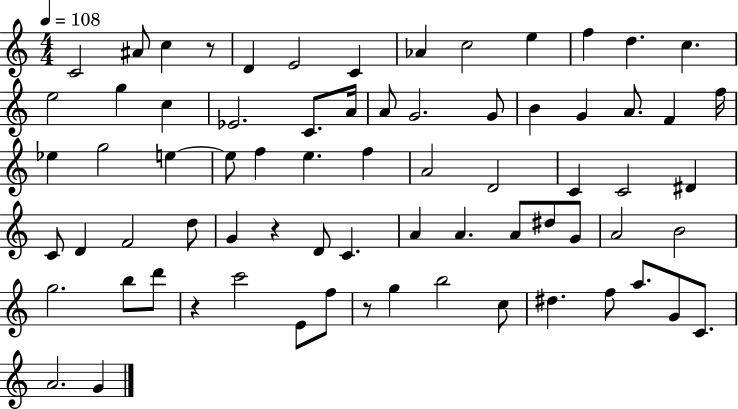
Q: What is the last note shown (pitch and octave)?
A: G4